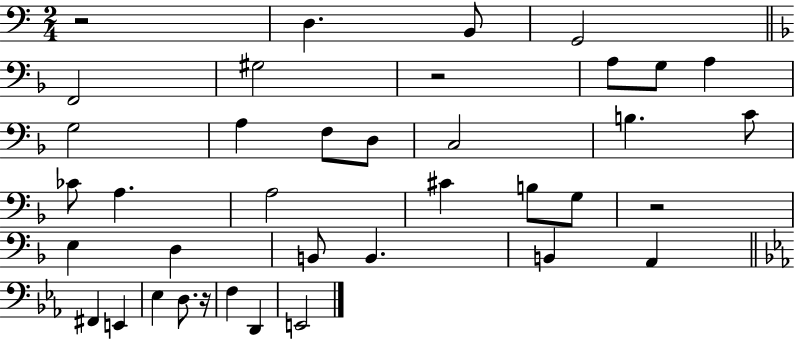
{
  \clef bass
  \numericTimeSignature
  \time 2/4
  \key c \major
  r2 | d4. b,8 | g,2 | \bar "||" \break \key d \minor f,2 | gis2 | r2 | a8 g8 a4 | \break g2 | a4 f8 d8 | c2 | b4. c'8 | \break ces'8 a4. | a2 | cis'4 b8 g8 | r2 | \break e4 d4 | b,8 b,4. | b,4 a,4 | \bar "||" \break \key ees \major fis,4 e,4 | ees4 d8. r16 | f4 d,4 | e,2 | \break \bar "|."
}